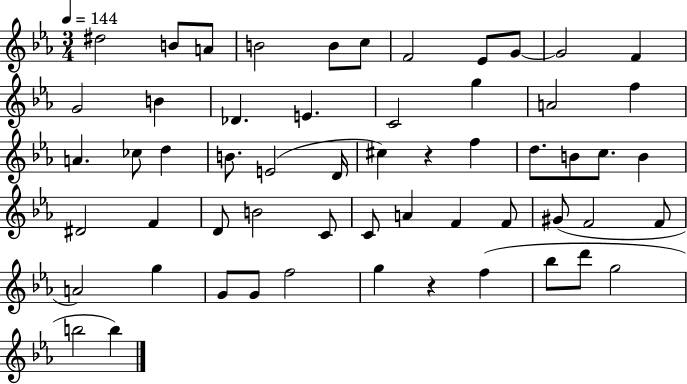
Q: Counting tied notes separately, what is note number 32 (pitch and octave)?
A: D#4